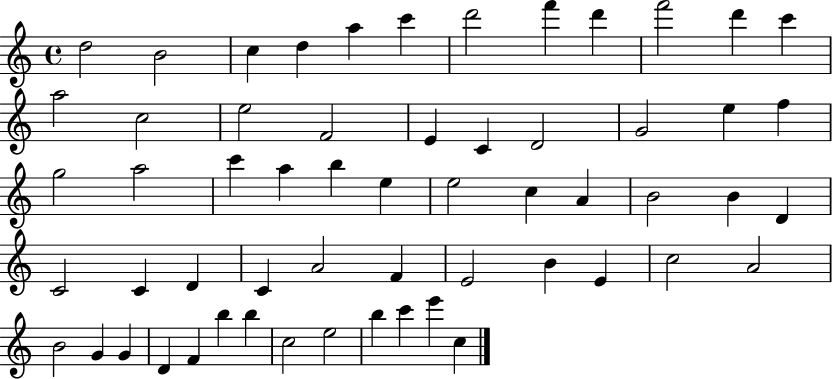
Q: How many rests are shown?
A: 0